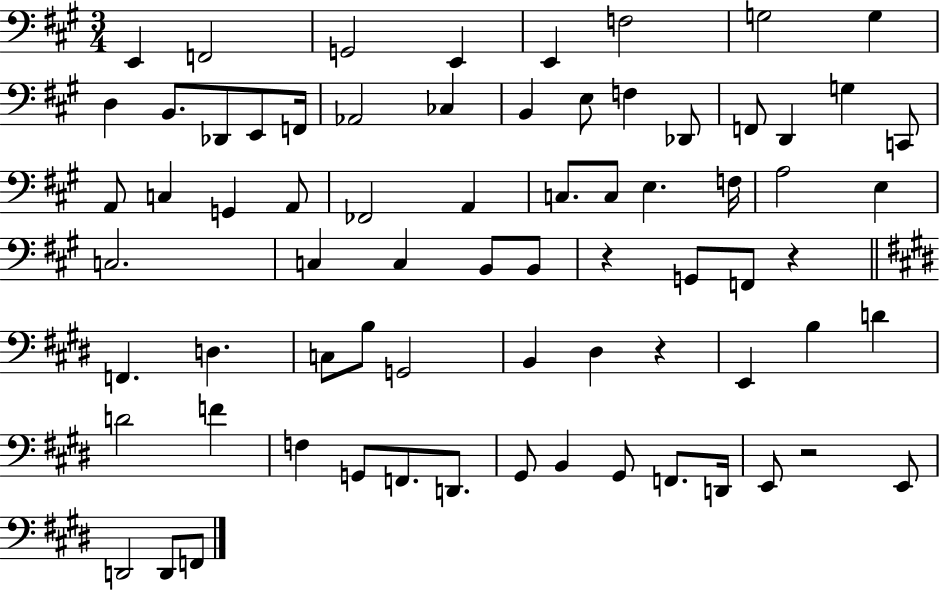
{
  \clef bass
  \numericTimeSignature
  \time 3/4
  \key a \major
  e,4 f,2 | g,2 e,4 | e,4 f2 | g2 g4 | \break d4 b,8. des,8 e,8 f,16 | aes,2 ces4 | b,4 e8 f4 des,8 | f,8 d,4 g4 c,8 | \break a,8 c4 g,4 a,8 | fes,2 a,4 | c8. c8 e4. f16 | a2 e4 | \break c2. | c4 c4 b,8 b,8 | r4 g,8 f,8 r4 | \bar "||" \break \key e \major f,4. d4. | c8 b8 g,2 | b,4 dis4 r4 | e,4 b4 d'4 | \break d'2 f'4 | f4 g,8 f,8. d,8. | gis,8 b,4 gis,8 f,8. d,16 | e,8 r2 e,8 | \break d,2 d,8 f,8 | \bar "|."
}